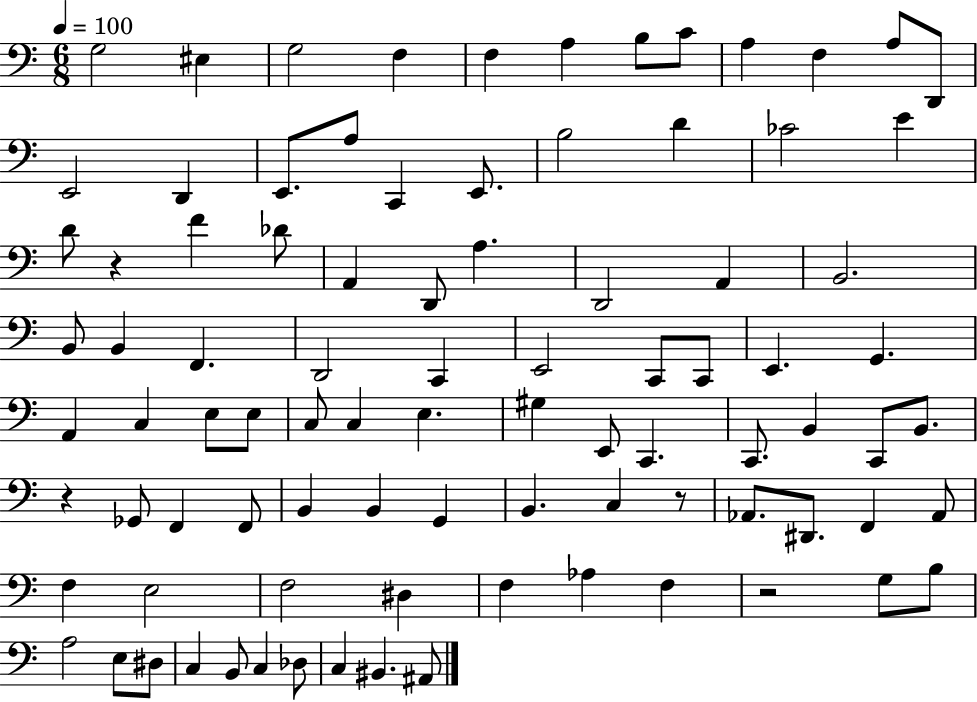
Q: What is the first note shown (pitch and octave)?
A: G3